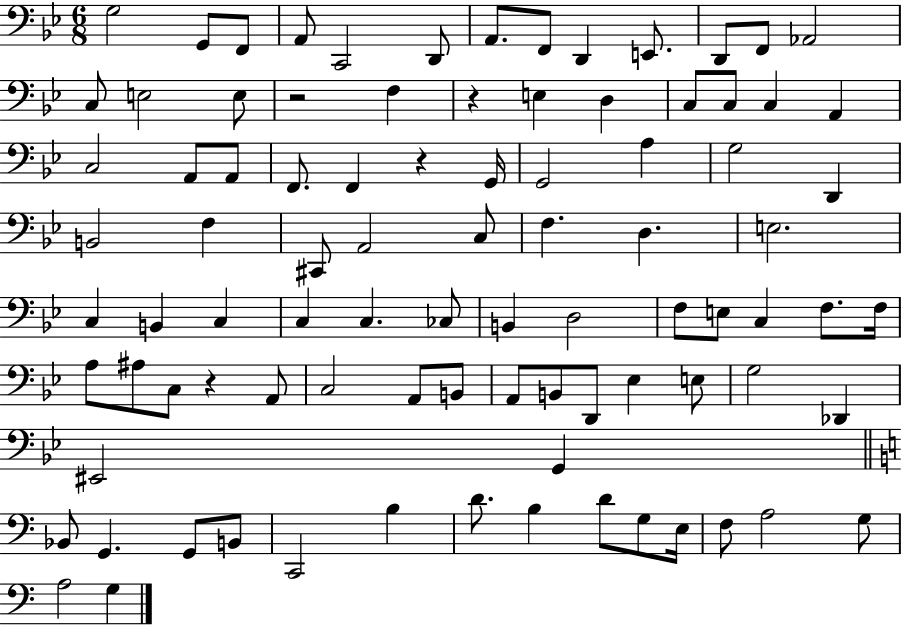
X:1
T:
M:6/8
L:1/8
K:Bb clef=bass
G,4 G,, F,, | A,, C,,4 D,, | A,,3/2 F,, D,,2 =E,,3/2 | D,, F,, _A,,4 |
C, =E,4 =E, | z4 F,2 | z2 =E,2 D,2 | C, C, C,2 A,,2 |
C,4 A,, A,, | F,,3/2 F,,2 z2 G,,/2 | G,,4 A,2 | G,4 D,,2 |
=B,,4 F,2 | ^C,, A,,4 =C, | F,3 D,3 | =E,6 |
C,2 =B,,2 C,2 | C,2 C,3 _C, | =B,,2 D,4 | F, =E, C,2 F,3/2 F,/2 |
A, ^A, C, z2 =A,, | C,4 A,, =B,, | A,, =B,, D,, E,2 =E, | G,4 _D,,2 |
^E,,4 G,,2 ||
K:C clef=bass
_B,, G,,3 G,, =B,, | C,,4 B,2 | D3/2 B,2 D G, E,/2 | F, A,4 G, |
A,4 G,2 |]